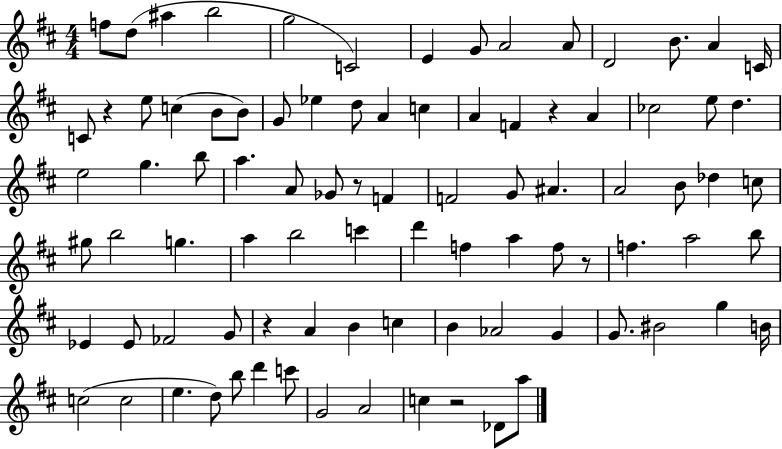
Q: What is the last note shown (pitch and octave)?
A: A5